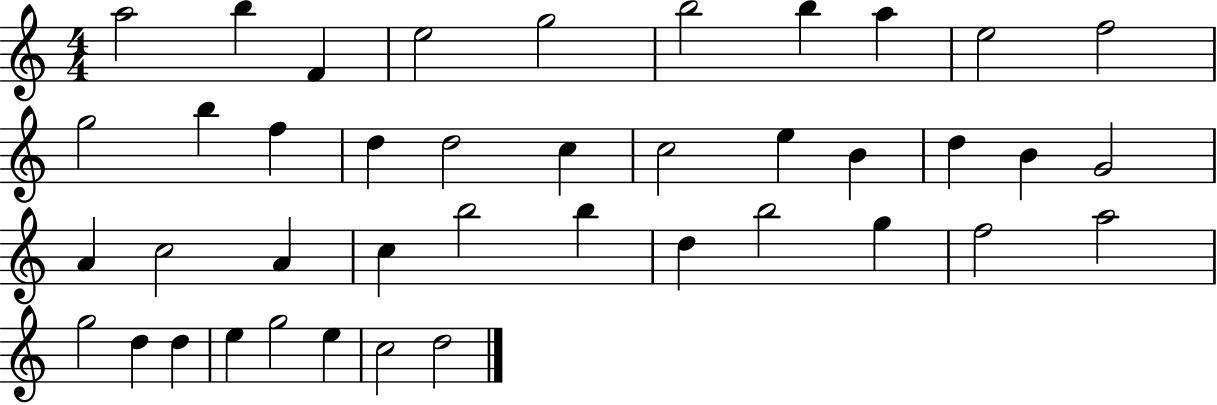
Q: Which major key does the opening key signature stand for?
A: C major